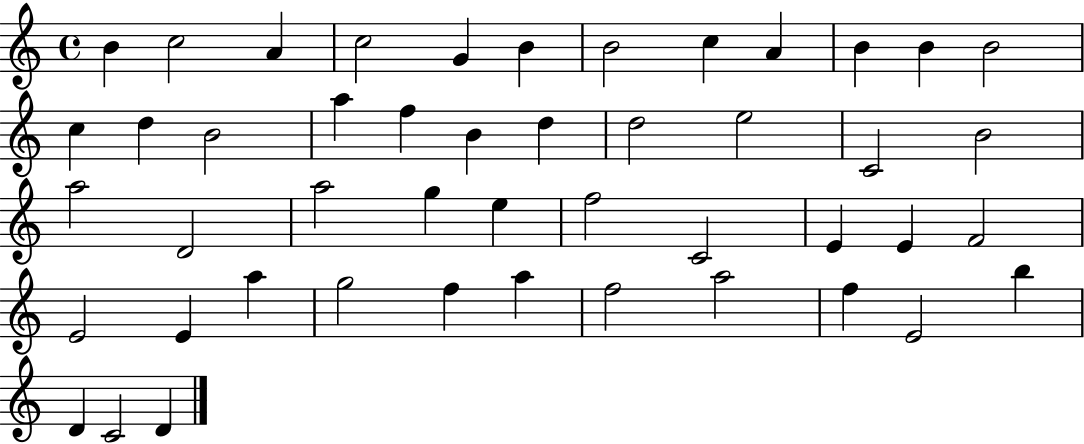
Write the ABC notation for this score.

X:1
T:
M:C
L:1/8
K:C
B2 c4 A2 | c4 G2 B2 | B4 c2 A2 | B2 B2 B4 |
c2 d2 B4 | a2 f2 B2 d2 | d4 e4 | C4 B4 |
a4 D4 | a4 g2 e2 | f4 C4 | E2 E2 F4 |
E4 E2 a2 | g4 f2 a2 | f4 a4 | f2 E4 b2 |
D2 C4 D2 |]